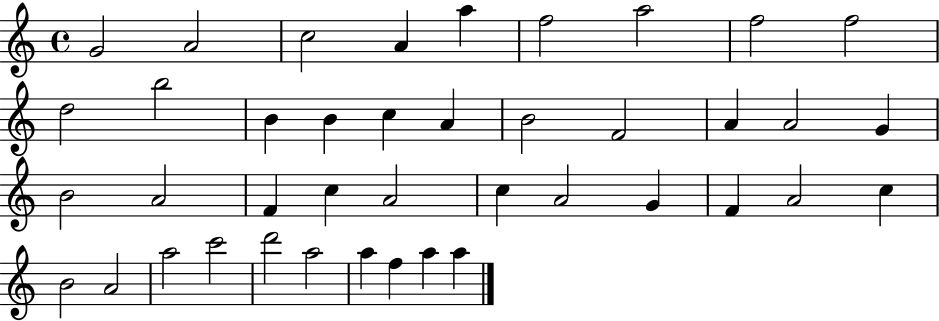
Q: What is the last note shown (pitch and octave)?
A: A5